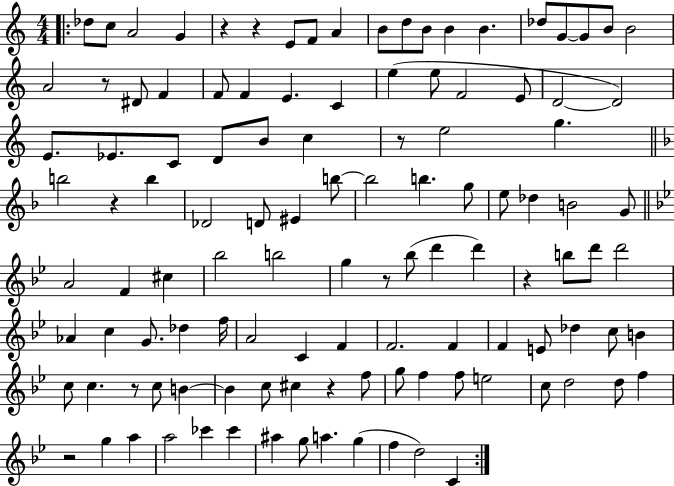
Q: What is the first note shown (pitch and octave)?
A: Db5